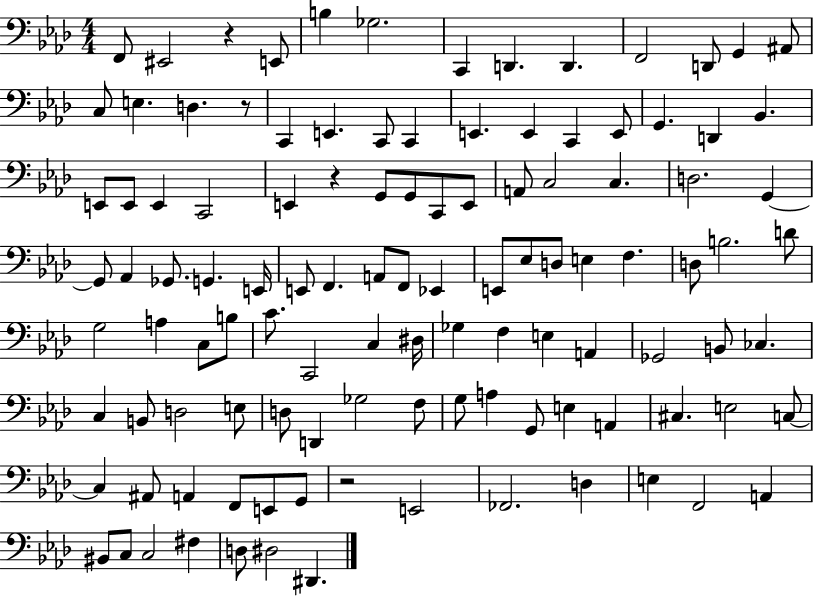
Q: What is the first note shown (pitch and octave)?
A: F2